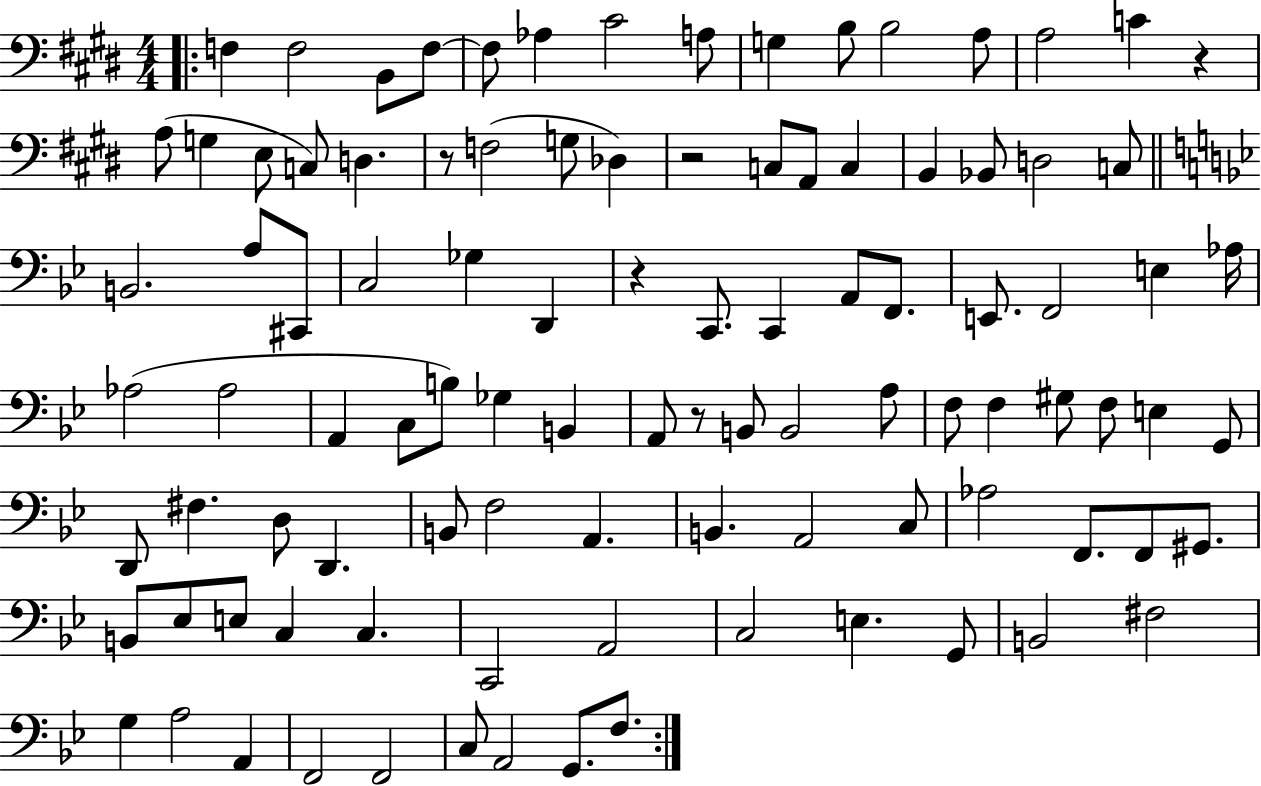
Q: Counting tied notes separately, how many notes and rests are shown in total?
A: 100